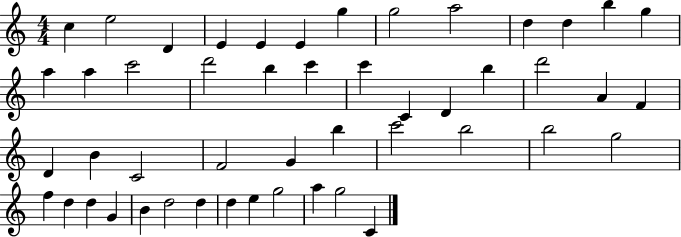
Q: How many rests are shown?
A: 0